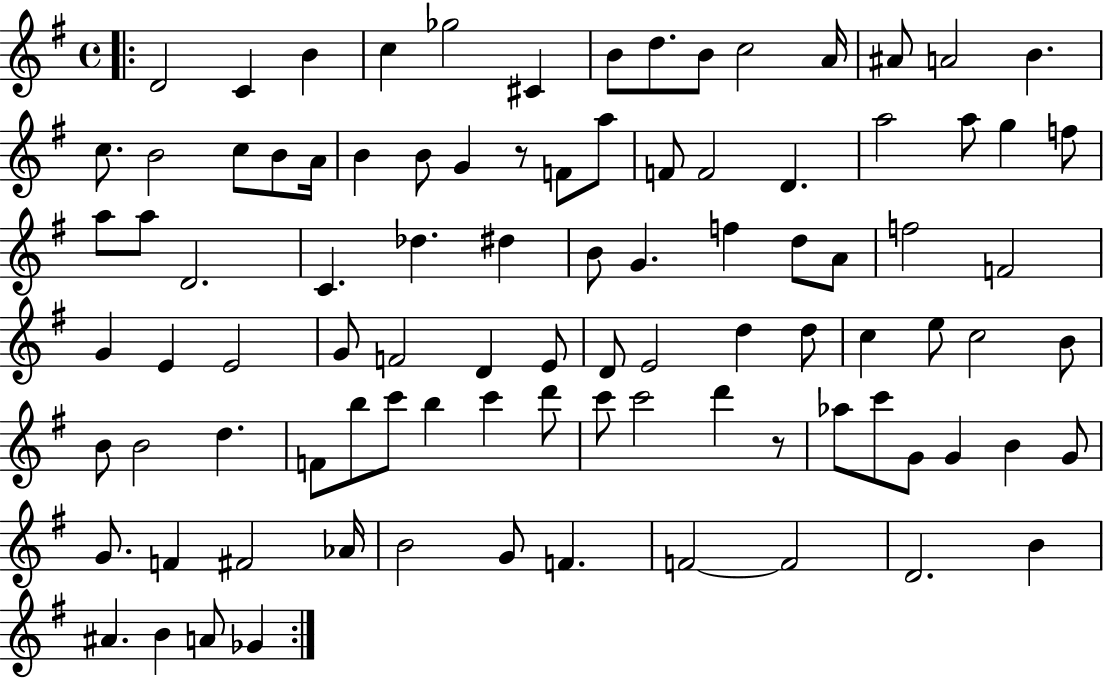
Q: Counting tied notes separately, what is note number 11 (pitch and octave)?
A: A4